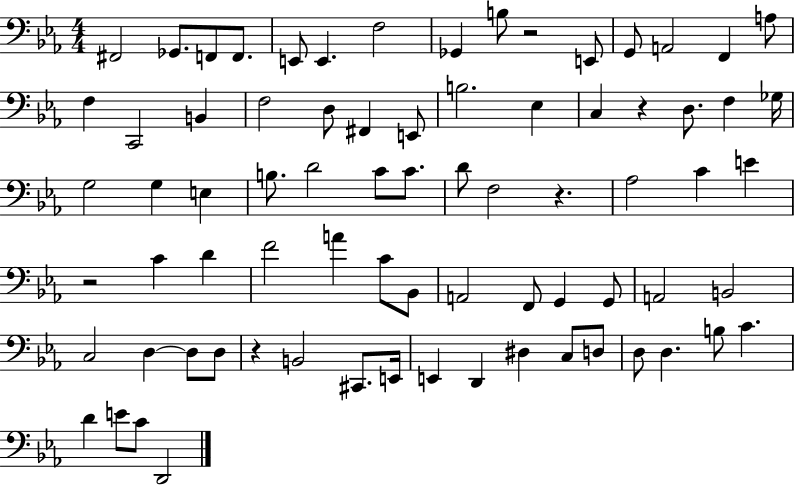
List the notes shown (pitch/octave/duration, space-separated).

F#2/h Gb2/e. F2/e F2/e. E2/e E2/q. F3/h Gb2/q B3/e R/h E2/e G2/e A2/h F2/q A3/e F3/q C2/h B2/q F3/h D3/e F#2/q E2/e B3/h. Eb3/q C3/q R/q D3/e. F3/q Gb3/s G3/h G3/q E3/q B3/e. D4/h C4/e C4/e. D4/e F3/h R/q. Ab3/h C4/q E4/q R/h C4/q D4/q F4/h A4/q C4/e Bb2/e A2/h F2/e G2/q G2/e A2/h B2/h C3/h D3/q D3/e D3/e R/q B2/h C#2/e. E2/s E2/q D2/q D#3/q C3/e D3/e D3/e D3/q. B3/e C4/q. D4/q E4/e C4/e D2/h